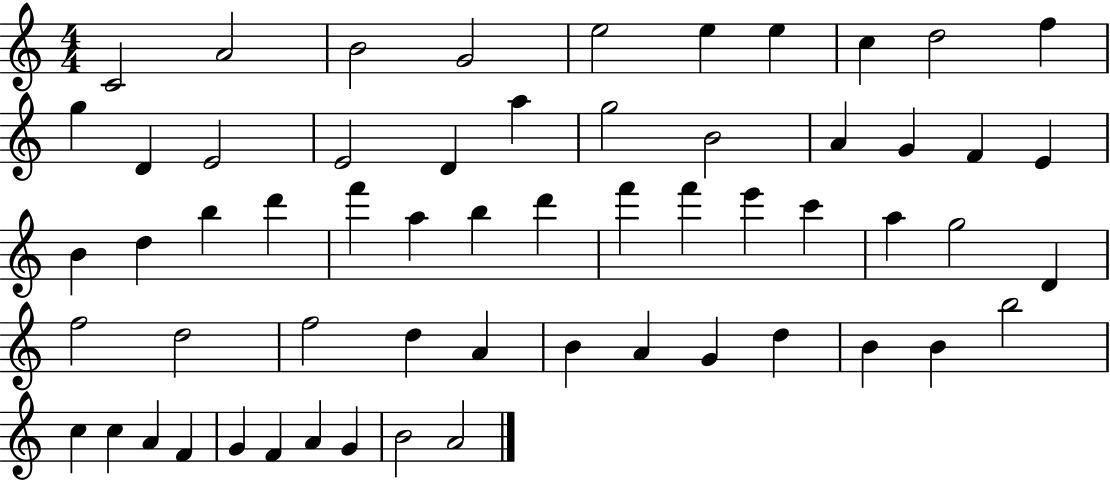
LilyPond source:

{
  \clef treble
  \numericTimeSignature
  \time 4/4
  \key c \major
  c'2 a'2 | b'2 g'2 | e''2 e''4 e''4 | c''4 d''2 f''4 | \break g''4 d'4 e'2 | e'2 d'4 a''4 | g''2 b'2 | a'4 g'4 f'4 e'4 | \break b'4 d''4 b''4 d'''4 | f'''4 a''4 b''4 d'''4 | f'''4 f'''4 e'''4 c'''4 | a''4 g''2 d'4 | \break f''2 d''2 | f''2 d''4 a'4 | b'4 a'4 g'4 d''4 | b'4 b'4 b''2 | \break c''4 c''4 a'4 f'4 | g'4 f'4 a'4 g'4 | b'2 a'2 | \bar "|."
}